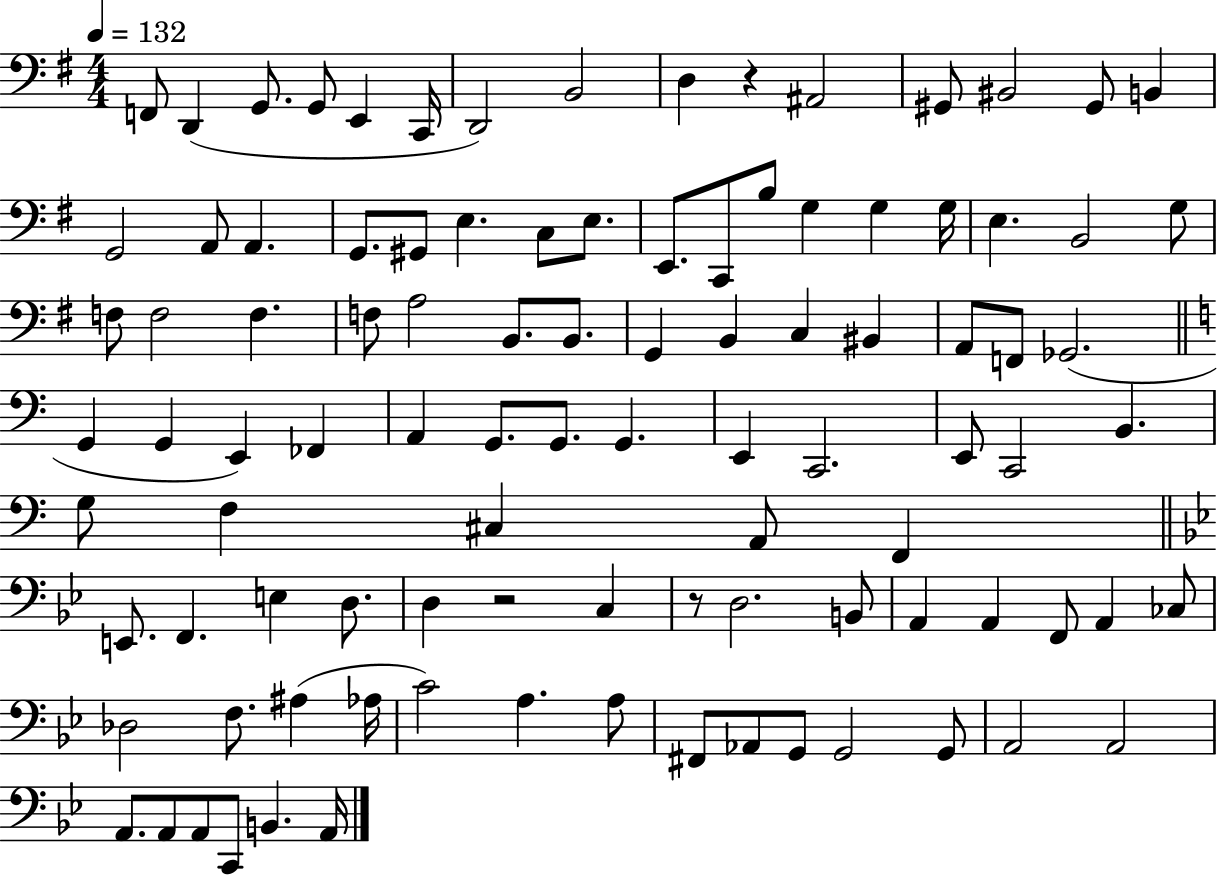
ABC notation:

X:1
T:
M:4/4
L:1/8
Q:1/4=132
K:G clef=bass
=F,, (D,,2 G,,3/2 G,, E,,2 C,,/2 | D,,4) B,,4 | D,2 z2 ^A,,4 | ^G,, ^B,,4 ^G,, =B,,2 |
G,,4 A,, A,,3 | G,,3/2 ^G,, E,3 C, E,3/2 | E,,3/2 C,, B, G,2 G,2 G,/2 | E,3 B,,4 G, |
=F, =F,4 =F,3 | =F, A,4 B,,3/2 B,,3/2 | G,,2 B,,2 C,2 ^B,,2 | A,, =F,, (_G,,6 ||
K:C clef=bass
G,,2 G,,2 E,,2) _F,,2 | A,,2 G,,3/2 G,,3/2 G,,3 | E,,2 C,,6 | E,, C,,4 B,,3 |
G, F,2 ^C,2 A,, F,,2 ||
K:Gm clef=bass
=E,,3/2 F,,3 =E,2 D,3/2 | D,2 z4 C,2 | z D,6 =B,, | A,,2 A,,2 F,, A,,2 _C, |
_D,4 F,3/2 (^A,2 _A,/2 | C4) A,3 A, | ^F,, _A,, G,, G,,4 G,, | A,,4 A,,4 |
A,,3/2 A,, A,, C,, =B,,3 A,,/2 |]